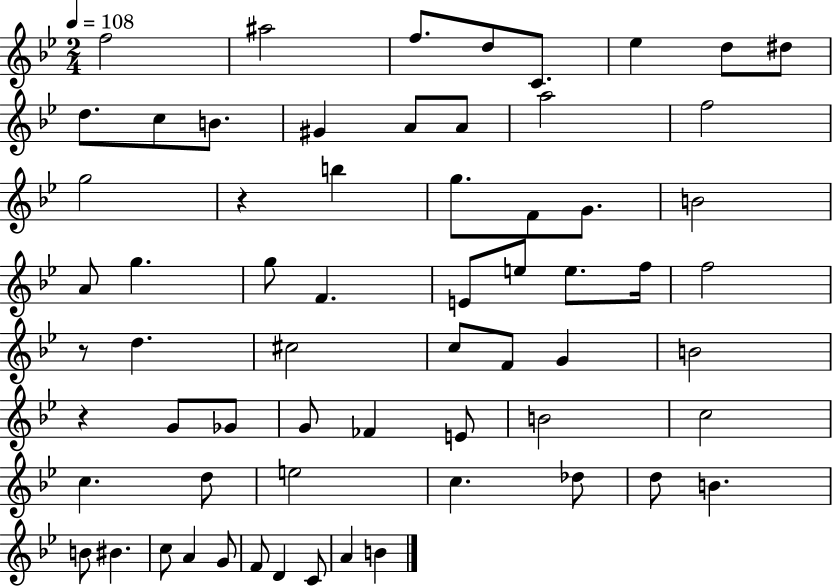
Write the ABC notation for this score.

X:1
T:
M:2/4
L:1/8
Q:1/4=108
K:Bb
f4 | ^a4 | f3/2 d C3/2 | e2 d ^d |
d3/2 c =B3/2 | ^G2 A A | a4 | f4 |
g4 | z2 =b2 | g3/2 F G3/2 | =B4 |
A g3 | g F3 | =E =e =e3/2 f/2 | f4 |
z d3 | ^c4 | c F G2 | =B4 |
z2 G _G | G _F2 =E | =B4 | c4 |
c3 d | =e4 | c3 _d | d =B3 |
=B ^B3 | c A2 G | F D2 C | A2 =B2 |]